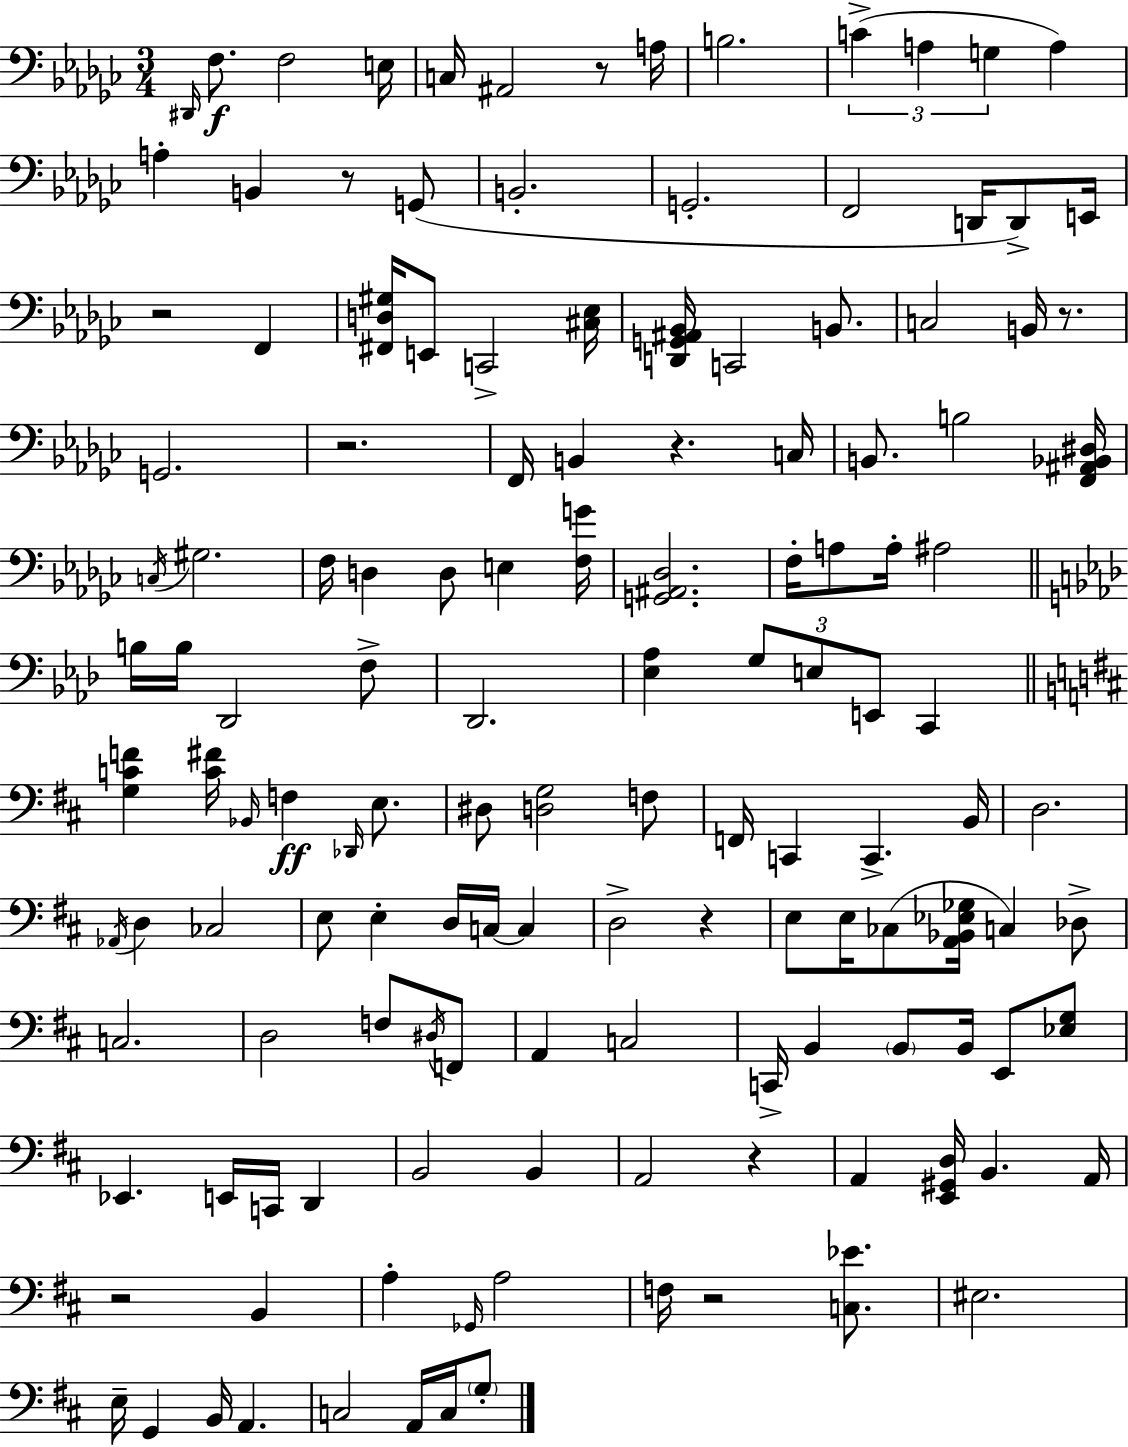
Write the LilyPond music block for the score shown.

{
  \clef bass
  \numericTimeSignature
  \time 3/4
  \key ees \minor
  \grace { dis,16 }\f f8. f2 e16 | c16 ais,2 r8 a16 | b2. | \tuplet 3/2 { c'4->( a4 g4 } a4) | \break a4-. b,4 r8 g,8( | b,2.-. | g,2.-. | f,2 d,16 d,8->) e,16 | \break r2 f,4 | <fis, d gis>16 e,8 c,2-> <cis ees>16 | <d, g, ais, bes,>16 c,2 b,8. | c2 b,16 r8. | \break g,2. | r2. | f,16 b,4 r4. c16 | b,8. b2 <f, ais, bes, dis>16 | \break \acciaccatura { c16 } gis2. | f16 d4 d8 e4 <f g'>16 | <g, ais, des>2. | f16-. a8 a16-. ais2 | \break \bar "||" \break \key f \minor b16 b16 des,2 f8-> | des,2. | <ees aes>4 \tuplet 3/2 { g8 e8 e,8 } c,4 | \bar "||" \break \key d \major <g c' f'>4 <c' fis'>16 \grace { bes,16 } f4\ff \grace { des,16 } e8. | dis8 <d g>2 f8 | f,16 c,4 c,4.-> b,16 | d2. | \break \acciaccatura { aes,16 } d4 ces2 | e8 e4-. d16 c16~ c4 | d2-> r4 | e8 e16 ces8( <a, bes, ees ges>16 c4) des8-> | \break c2. | d2 f8 \acciaccatura { dis16 } f,8 | a,4 c2 | c,16-> b,4 \parenthesize b,8 b,16 e,8 <ees g>8 | \break ees,4. e,16 c,16 d,4 | b,2 b,4 | a,2 r4 | a,4 <e, gis, d>16 b,4. a,16 | \break r2 b,4 | a4-. \grace { ges,16 } a2 | f16 r2 <c ees'>8. | eis2. | \break e16-- g,4 b,16 a,4. | c2 a,16 c16 \parenthesize g8-. | \bar "|."
}